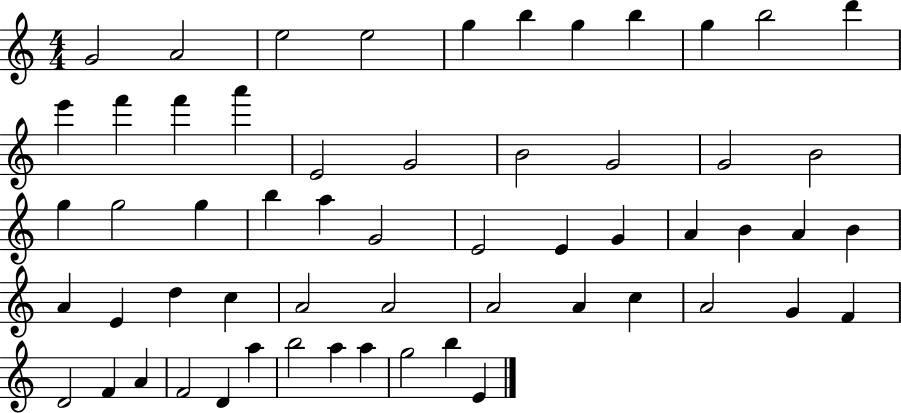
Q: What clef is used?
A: treble